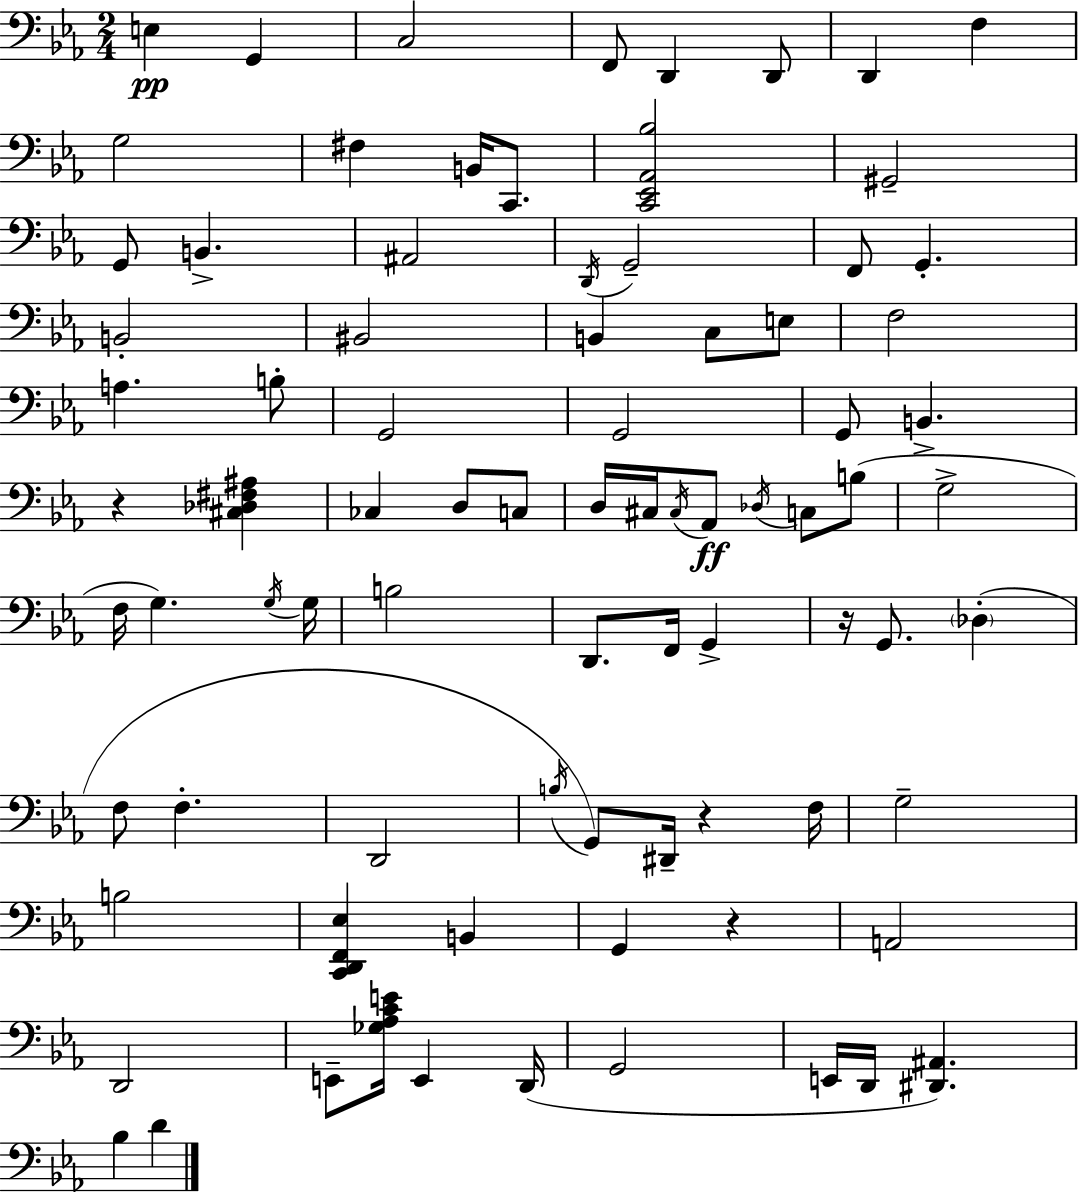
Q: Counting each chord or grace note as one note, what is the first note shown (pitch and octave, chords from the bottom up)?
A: E3